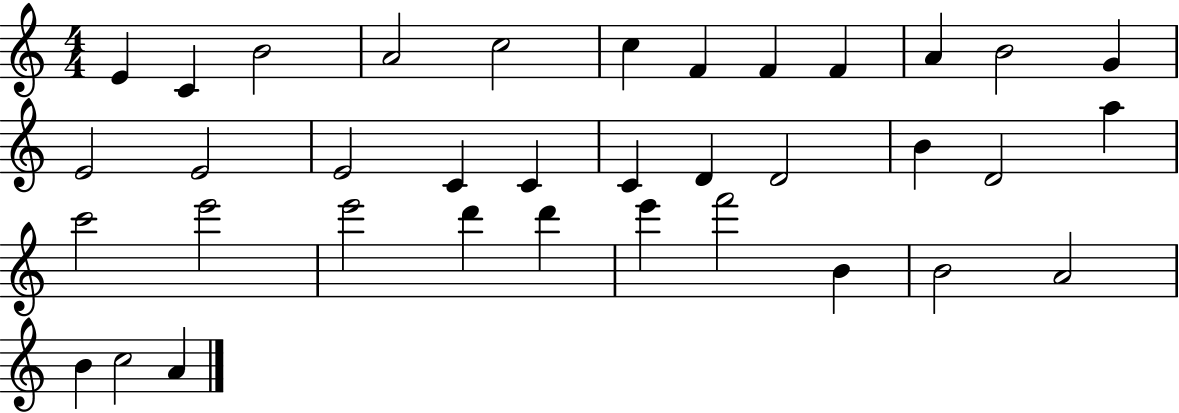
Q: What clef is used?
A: treble